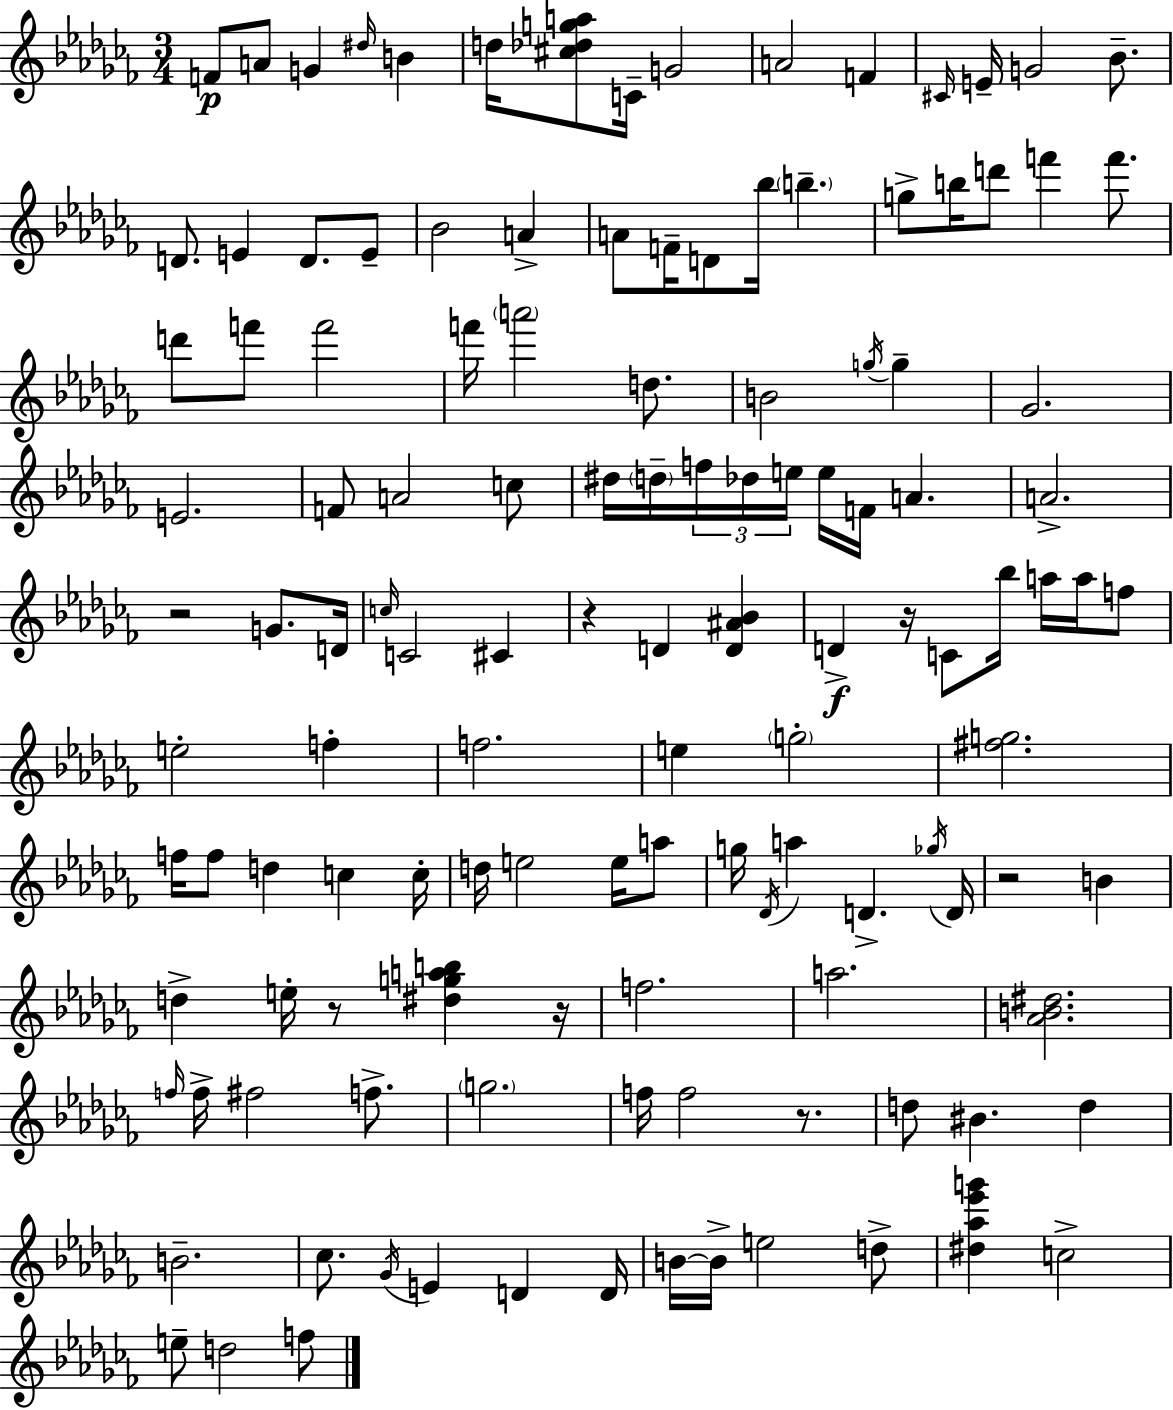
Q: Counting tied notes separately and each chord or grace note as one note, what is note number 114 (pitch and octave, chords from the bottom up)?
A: E5